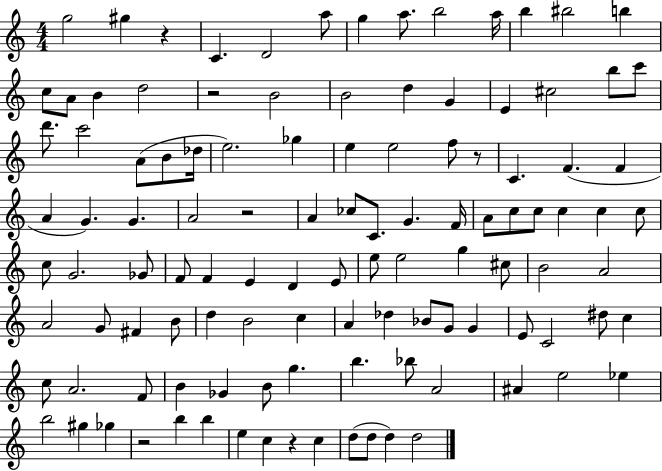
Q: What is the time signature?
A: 4/4